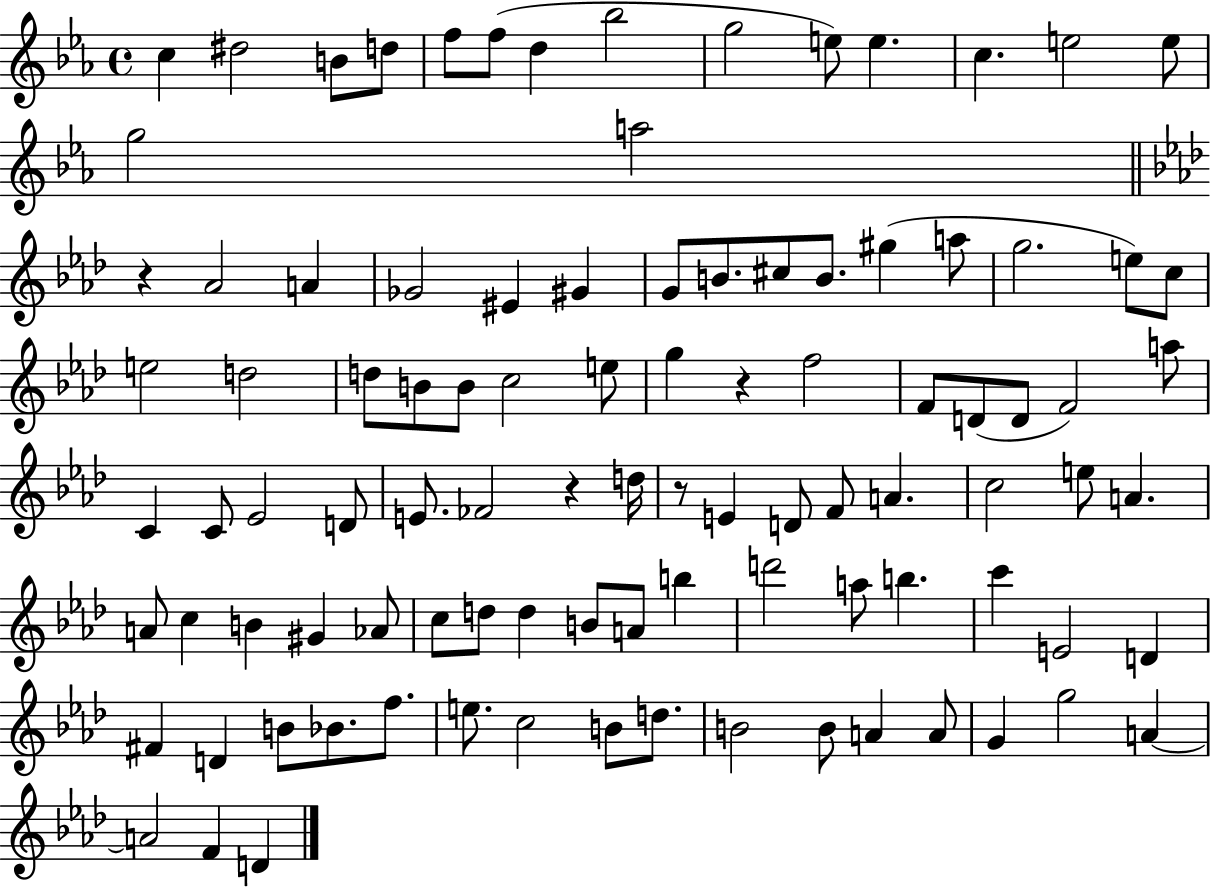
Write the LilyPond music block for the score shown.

{
  \clef treble
  \time 4/4
  \defaultTimeSignature
  \key ees \major
  c''4 dis''2 b'8 d''8 | f''8 f''8( d''4 bes''2 | g''2 e''8) e''4. | c''4. e''2 e''8 | \break g''2 a''2 | \bar "||" \break \key aes \major r4 aes'2 a'4 | ges'2 eis'4 gis'4 | g'8 b'8. cis''8 b'8. gis''4( a''8 | g''2. e''8) c''8 | \break e''2 d''2 | d''8 b'8 b'8 c''2 e''8 | g''4 r4 f''2 | f'8 d'8( d'8 f'2) a''8 | \break c'4 c'8 ees'2 d'8 | e'8. fes'2 r4 d''16 | r8 e'4 d'8 f'8 a'4. | c''2 e''8 a'4. | \break a'8 c''4 b'4 gis'4 aes'8 | c''8 d''8 d''4 b'8 a'8 b''4 | d'''2 a''8 b''4. | c'''4 e'2 d'4 | \break fis'4 d'4 b'8 bes'8. f''8. | e''8. c''2 b'8 d''8. | b'2 b'8 a'4 a'8 | g'4 g''2 a'4~ | \break a'2 f'4 d'4 | \bar "|."
}